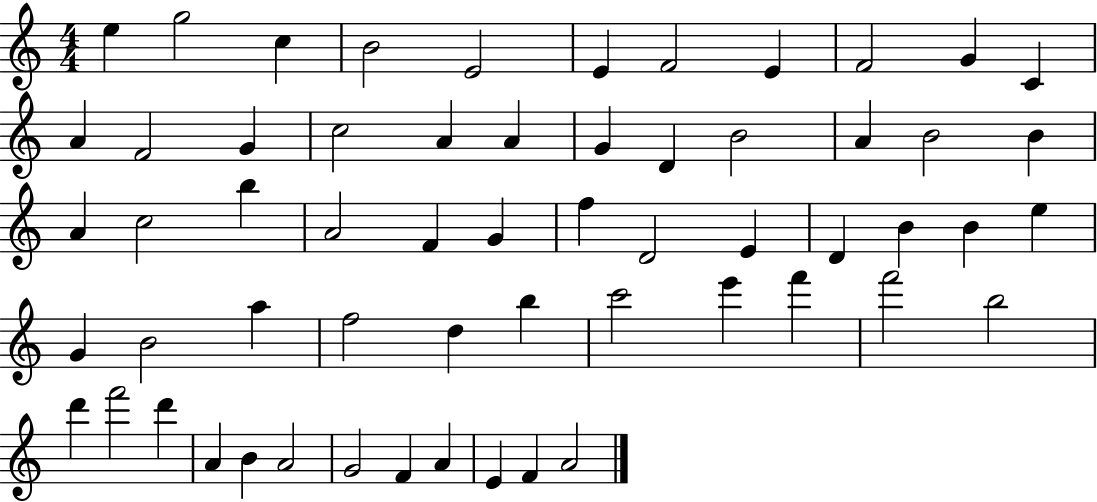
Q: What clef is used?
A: treble